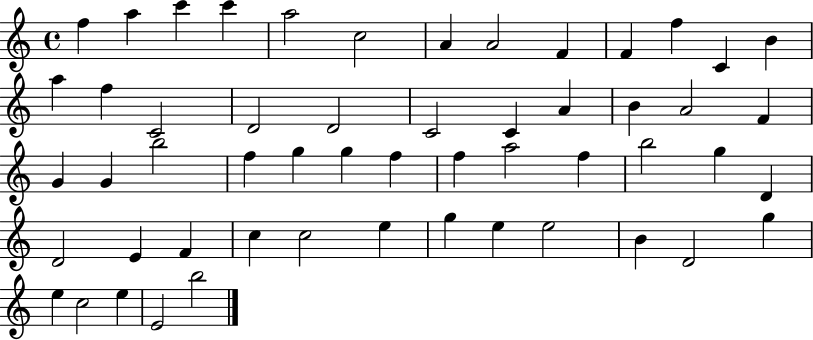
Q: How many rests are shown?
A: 0